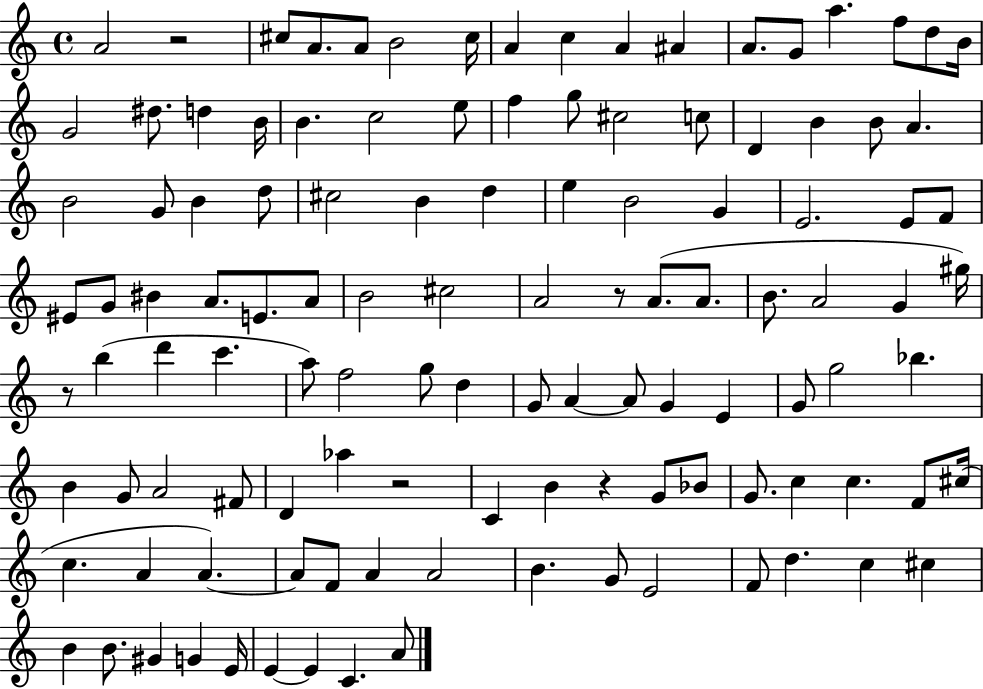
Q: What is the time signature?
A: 4/4